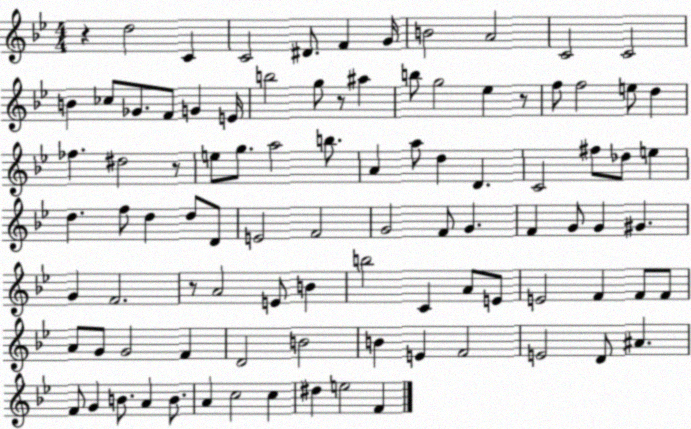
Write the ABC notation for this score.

X:1
T:
M:4/4
L:1/8
K:Bb
z2 d4 C2 | C4 ^D3/2 F2 G/2 | =B4 A4 | C4 C4 |
=B2 _c _G3/2 F =G2 =E/2 | =b4 g z ^a2 | =b g4 e2 z | f f4 =e d2 |
_f3 ^d4 z | =e g3/2 a4 =b3/2 | A2 a d2 D3 | C4 ^f _d =e2 |
d3 f d2 d D | =E4 F4 | G4 F G3 | F2 G G2 ^G3 |
G2 F6 | z A4 =E =B2 | =b4 C2 A =E | =E4 F2 F F |
A G G4 F2 | D4 =B4 | =B2 =E2 F4 | =E4 D ^A3 |
F G2 =B3/2 A2 =B3/2 | A2 c4 c2 | ^d2 =e4 F2 |]